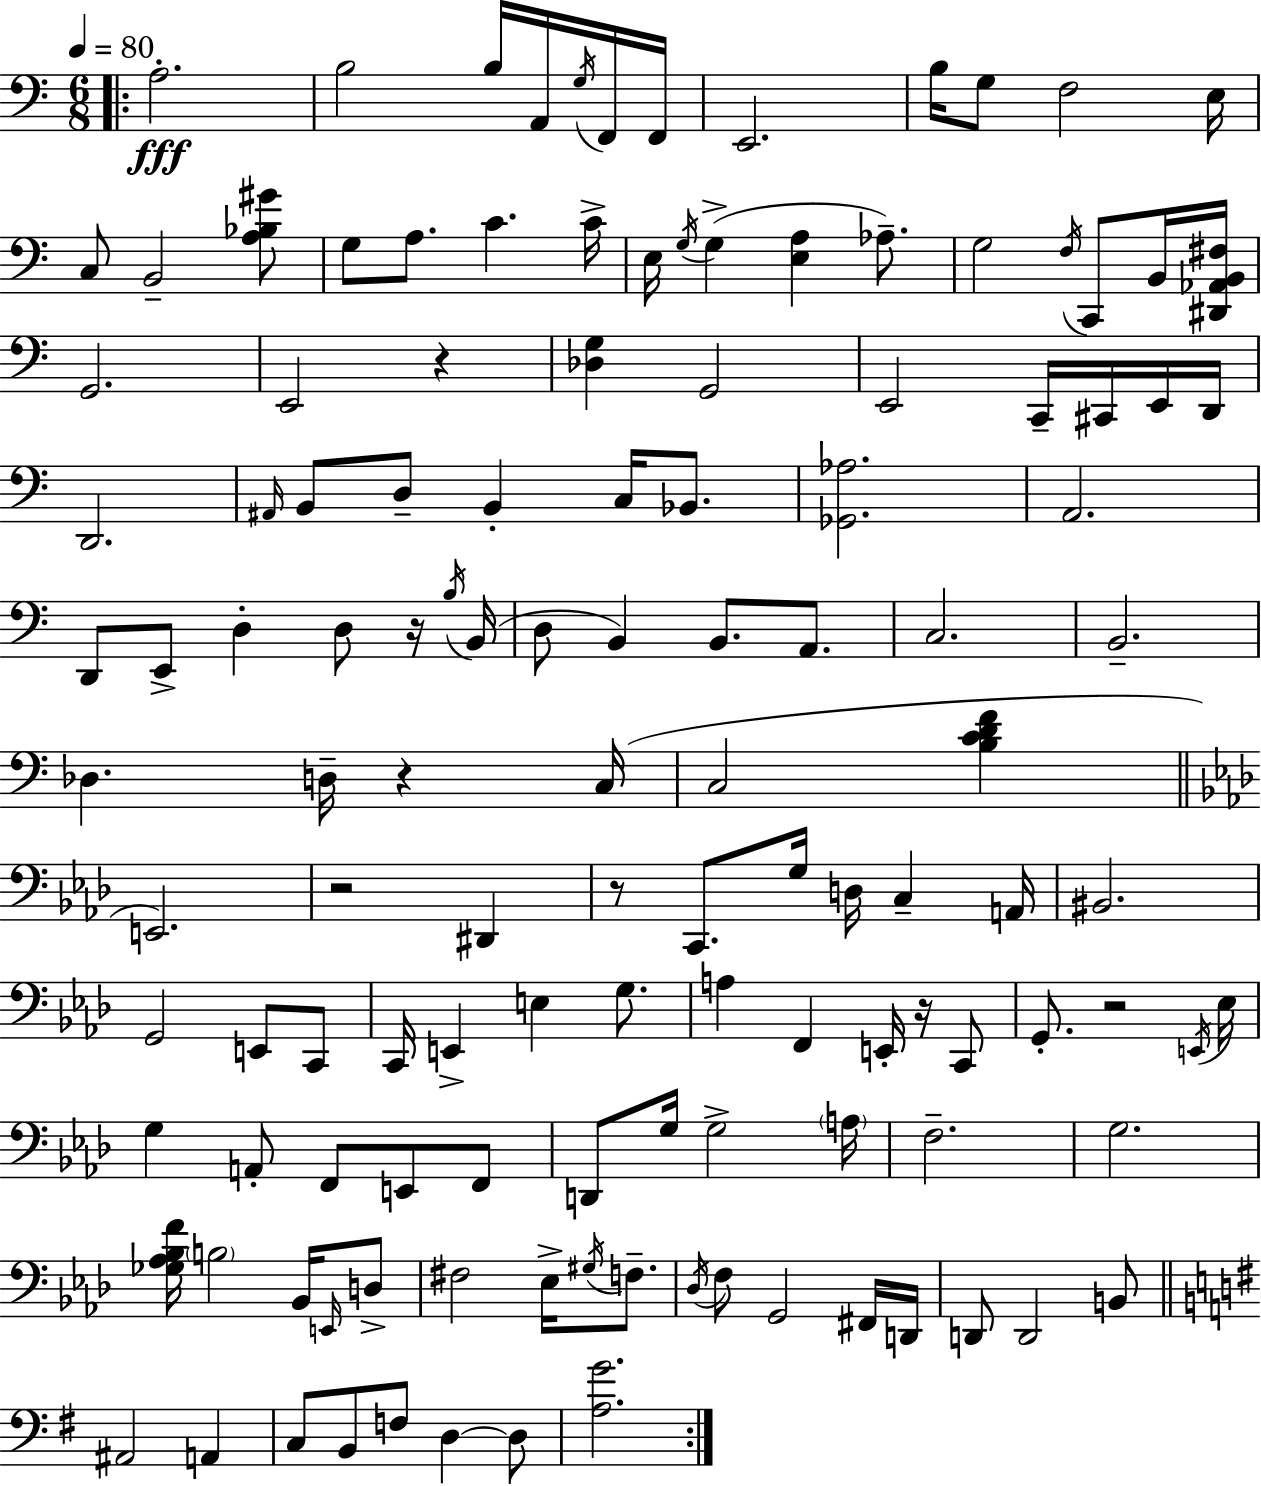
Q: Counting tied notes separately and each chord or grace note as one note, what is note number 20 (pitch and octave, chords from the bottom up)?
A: E3